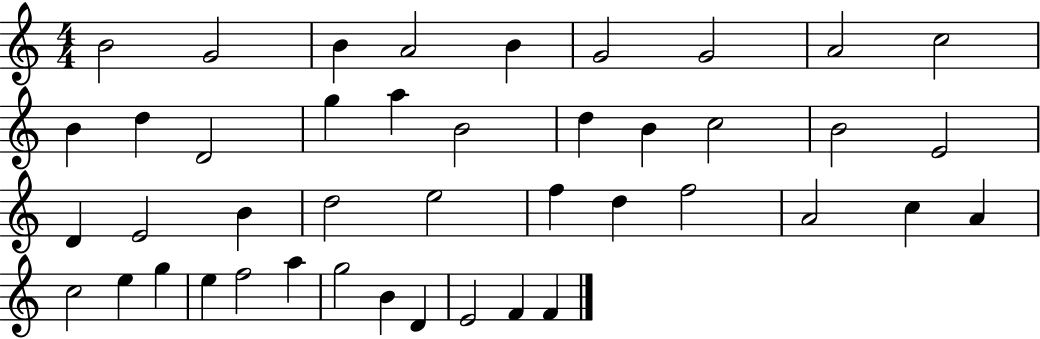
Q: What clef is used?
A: treble